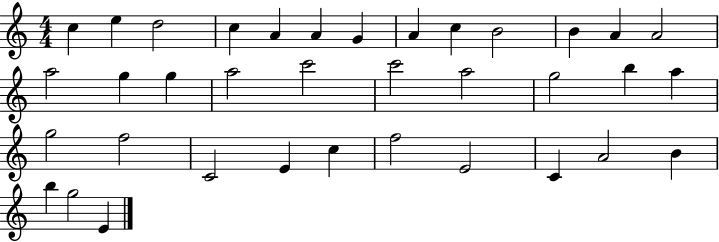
X:1
T:
M:4/4
L:1/8
K:C
c2 e2 d4 | c2 A2 A2 G2 | A2 c2 B4 | B2 A2 A4 |
a4 g2 g2 | a4 c'4 | c'4 a4 | g4 b2 a2 |
g4 f4 | C4 E2 c2 | f4 E4 | C2 A4 B2 |
b2 g4 E2 |]